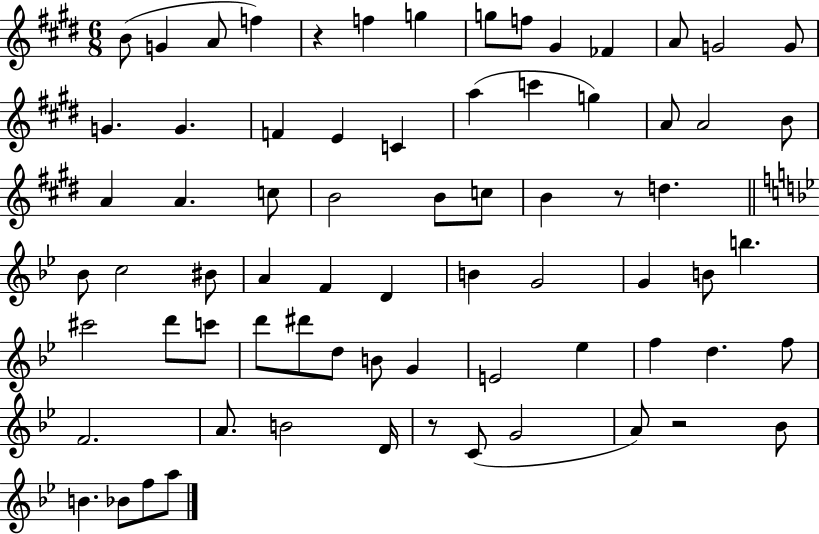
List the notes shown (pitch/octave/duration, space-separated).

B4/e G4/q A4/e F5/q R/q F5/q G5/q G5/e F5/e G#4/q Fb4/q A4/e G4/h G4/e G4/q. G4/q. F4/q E4/q C4/q A5/q C6/q G5/q A4/e A4/h B4/e A4/q A4/q. C5/e B4/h B4/e C5/e B4/q R/e D5/q. Bb4/e C5/h B#4/e A4/q F4/q D4/q B4/q G4/h G4/q B4/e B5/q. C#6/h D6/e C6/e D6/e D#6/e D5/e B4/e G4/q E4/h Eb5/q F5/q D5/q. F5/e F4/h. A4/e. B4/h D4/s R/e C4/e G4/h A4/e R/h Bb4/e B4/q. Bb4/e F5/e A5/e